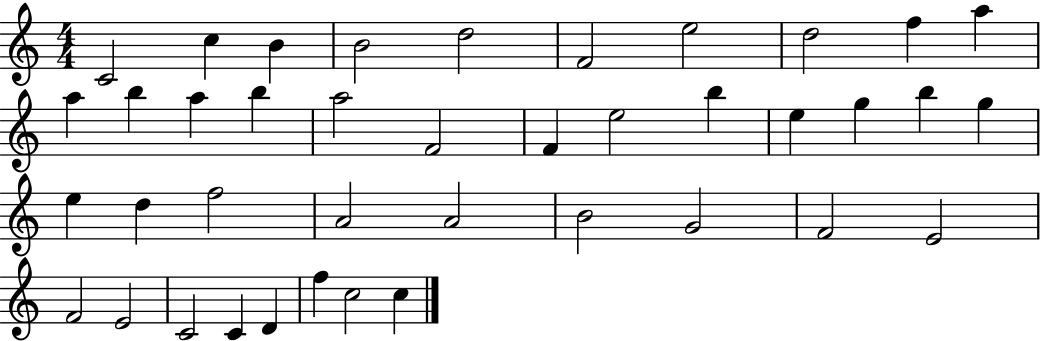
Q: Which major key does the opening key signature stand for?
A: C major